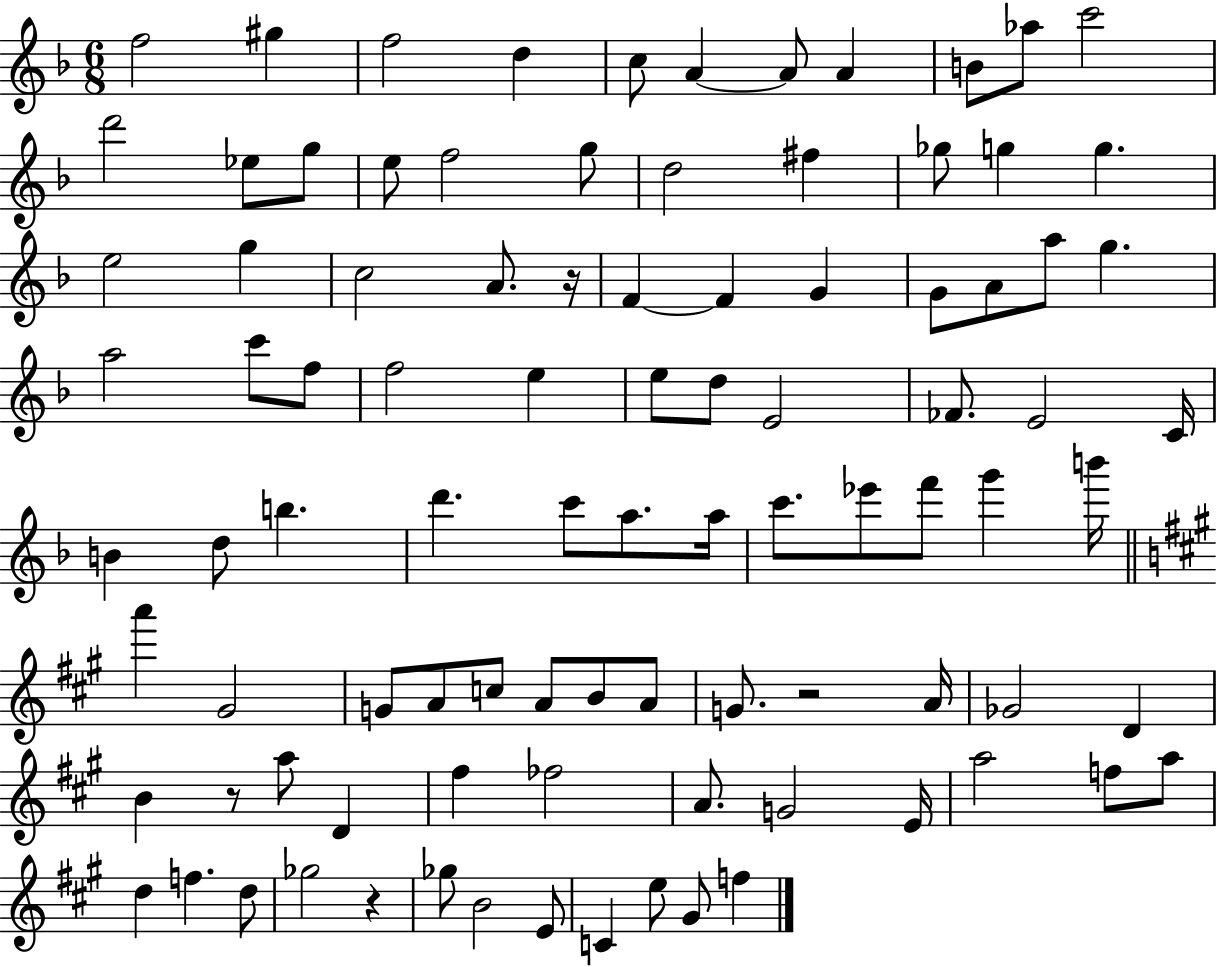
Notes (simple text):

F5/h G#5/q F5/h D5/q C5/e A4/q A4/e A4/q B4/e Ab5/e C6/h D6/h Eb5/e G5/e E5/e F5/h G5/e D5/h F#5/q Gb5/e G5/q G5/q. E5/h G5/q C5/h A4/e. R/s F4/q F4/q G4/q G4/e A4/e A5/e G5/q. A5/h C6/e F5/e F5/h E5/q E5/e D5/e E4/h Fb4/e. E4/h C4/s B4/q D5/e B5/q. D6/q. C6/e A5/e. A5/s C6/e. Eb6/e F6/e G6/q B6/s A6/q G#4/h G4/e A4/e C5/e A4/e B4/e A4/e G4/e. R/h A4/s Gb4/h D4/q B4/q R/e A5/e D4/q F#5/q Fb5/h A4/e. G4/h E4/s A5/h F5/e A5/e D5/q F5/q. D5/e Gb5/h R/q Gb5/e B4/h E4/e C4/q E5/e G#4/e F5/q